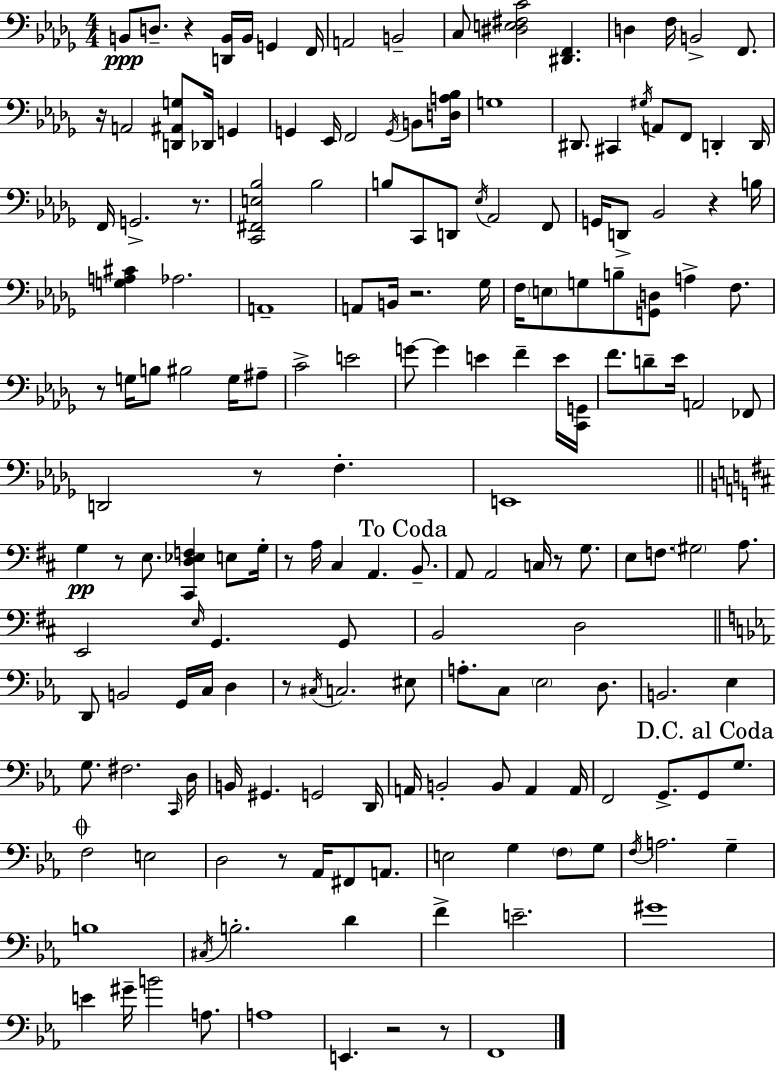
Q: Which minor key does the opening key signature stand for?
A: Bb minor